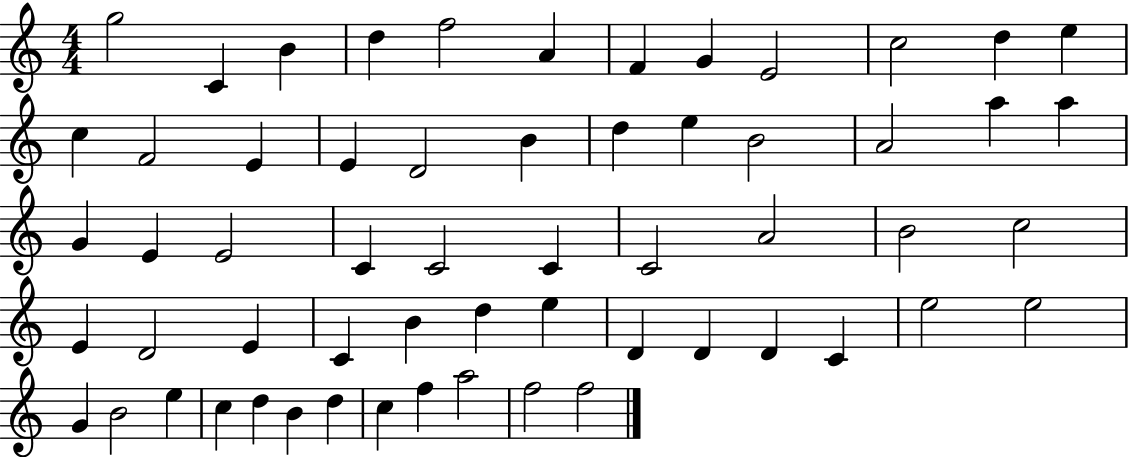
X:1
T:
M:4/4
L:1/8
K:C
g4 C2 B2 | d2 f4 A2 | F2 G2 E4 | c4 d2 e2 |
c2 F4 E2 | E2 D4 B2 | d2 e2 B4 | A4 a2 a2 |
G2 E2 E4 | C2 C4 C2 | C4 A4 | B4 c4 |
E2 D4 E2 | C2 B2 d2 e2 | D2 D2 D2 C2 | e4 e4 |
G2 B4 e2 | c2 d2 B2 d2 | c2 f2 a4 | f4 f4 |]